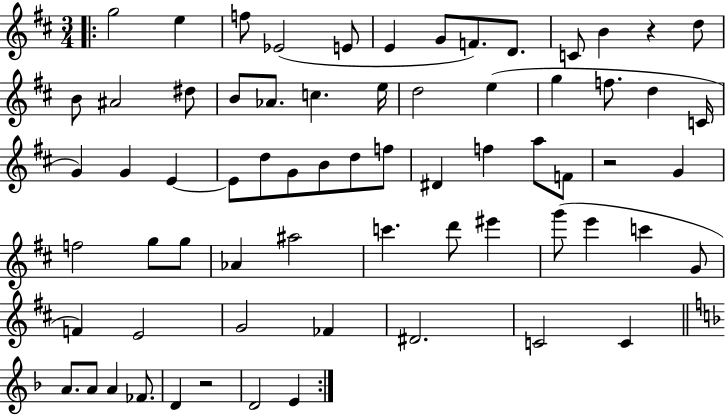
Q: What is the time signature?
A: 3/4